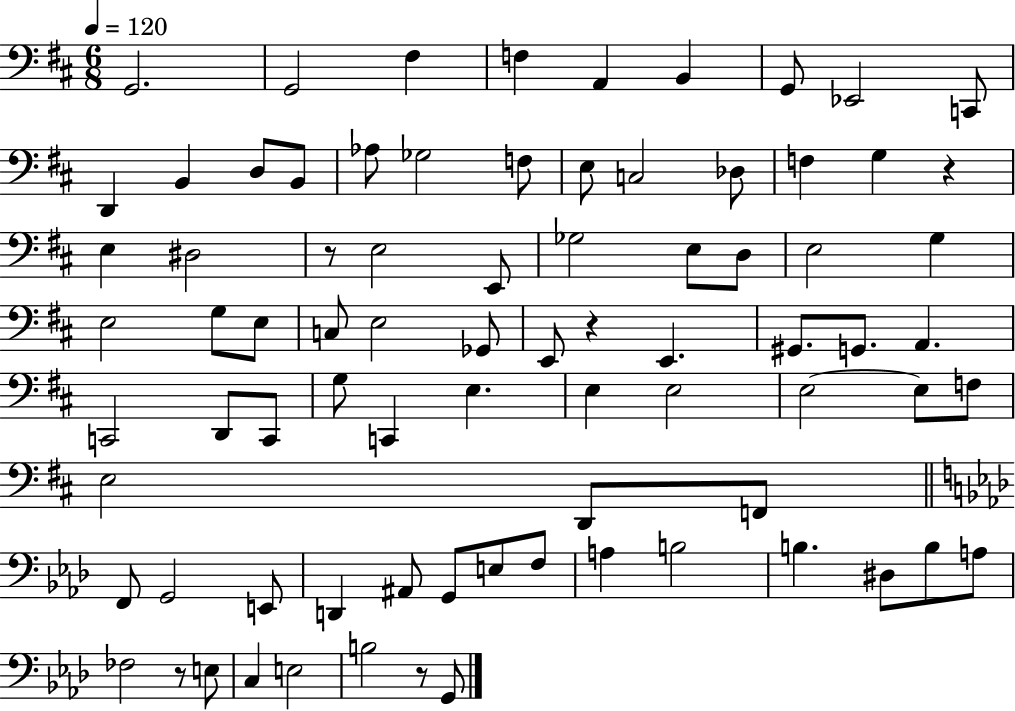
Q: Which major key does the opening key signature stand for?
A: D major